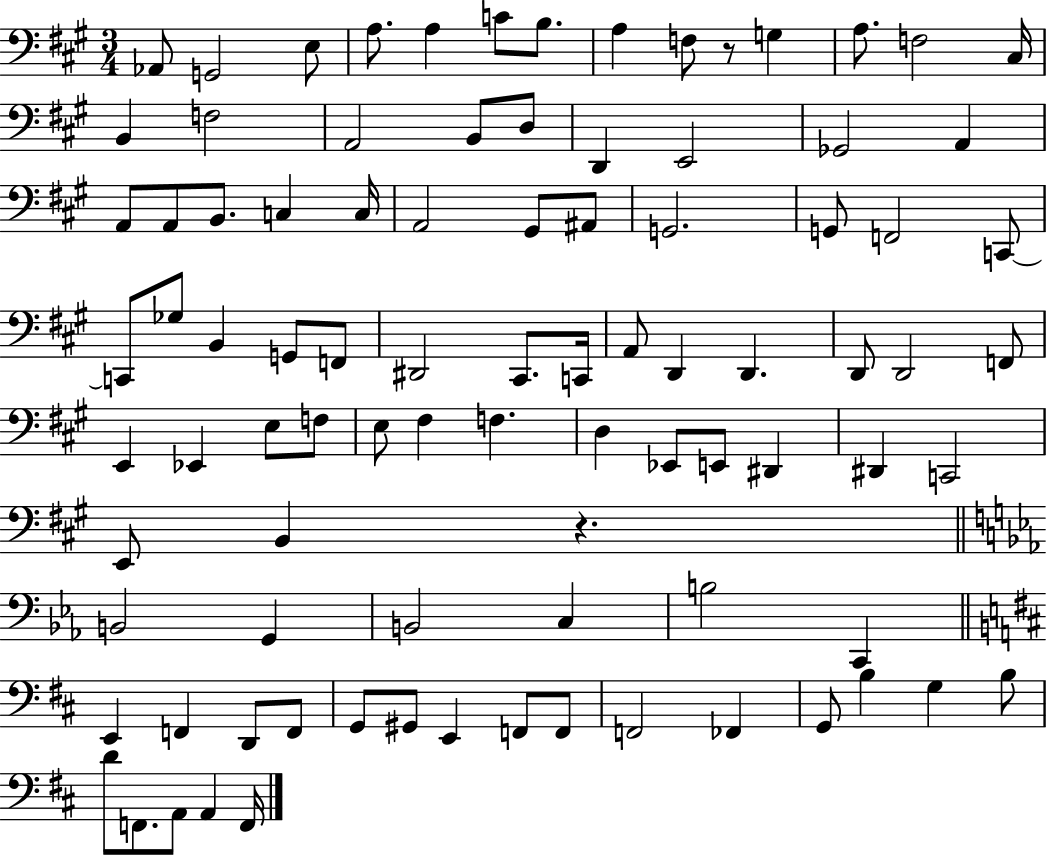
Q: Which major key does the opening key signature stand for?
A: A major